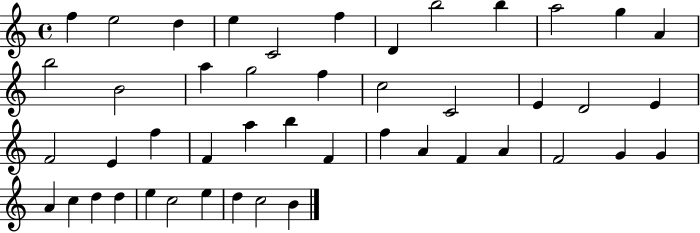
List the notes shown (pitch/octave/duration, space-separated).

F5/q E5/h D5/q E5/q C4/h F5/q D4/q B5/h B5/q A5/h G5/q A4/q B5/h B4/h A5/q G5/h F5/q C5/h C4/h E4/q D4/h E4/q F4/h E4/q F5/q F4/q A5/q B5/q F4/q F5/q A4/q F4/q A4/q F4/h G4/q G4/q A4/q C5/q D5/q D5/q E5/q C5/h E5/q D5/q C5/h B4/q